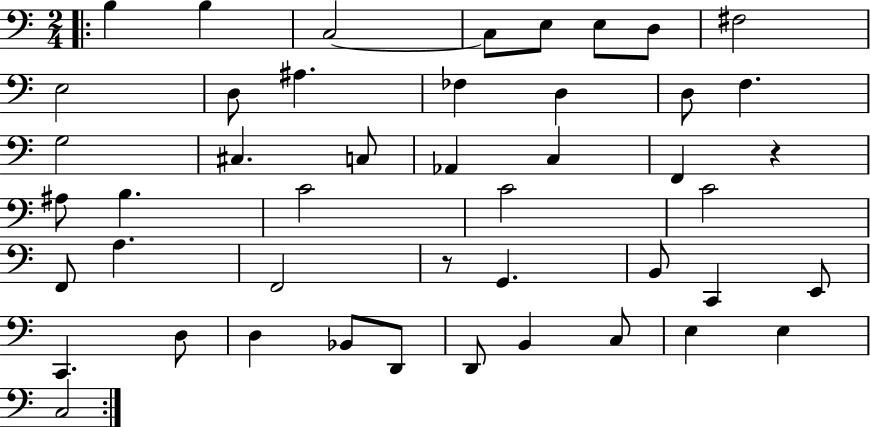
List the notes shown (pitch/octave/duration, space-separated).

B3/q B3/q C3/h C3/e E3/e E3/e D3/e F#3/h E3/h D3/e A#3/q. Fb3/q D3/q D3/e F3/q. G3/h C#3/q. C3/e Ab2/q C3/q F2/q R/q A#3/e B3/q. C4/h C4/h C4/h F2/e A3/q. F2/h R/e G2/q. B2/e C2/q E2/e C2/q. D3/e D3/q Bb2/e D2/e D2/e B2/q C3/e E3/q E3/q C3/h